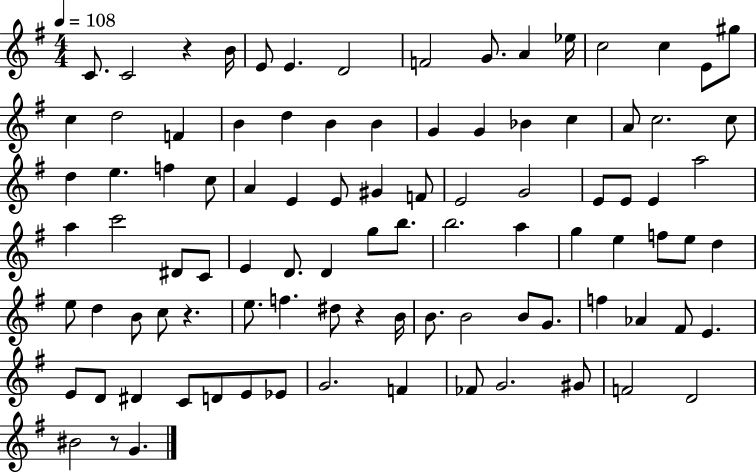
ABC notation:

X:1
T:
M:4/4
L:1/8
Q:1/4=108
K:G
C3/2 C4 z2 B/2 | E E3 D4 | =F4 G3/2 A2 _e/2 | c4 c2 E ^g |
c2 d4 =F2 | B2 d2 B2 B2 | G2 G2 _B2 c2 | A c6 c |
d2 e3 =f2 c | A2 E2 E ^G2 =F | E4 G4 | E E E2 a4 |
a2 c'4 ^D C | E2 D3/2 D2 g b3/2 | b6 a2 | g2 e2 =f e d2 |
e d2 B c z3 | e3/2 =f3 ^d z2 B/2 | B3/2 B4 B G3/2 | =f2 _A2 ^F E3 |
E D ^D2 C =D E _E | G6 =F2 | _F G6 ^G | =F4 D4 |
^B4 z G3 |]